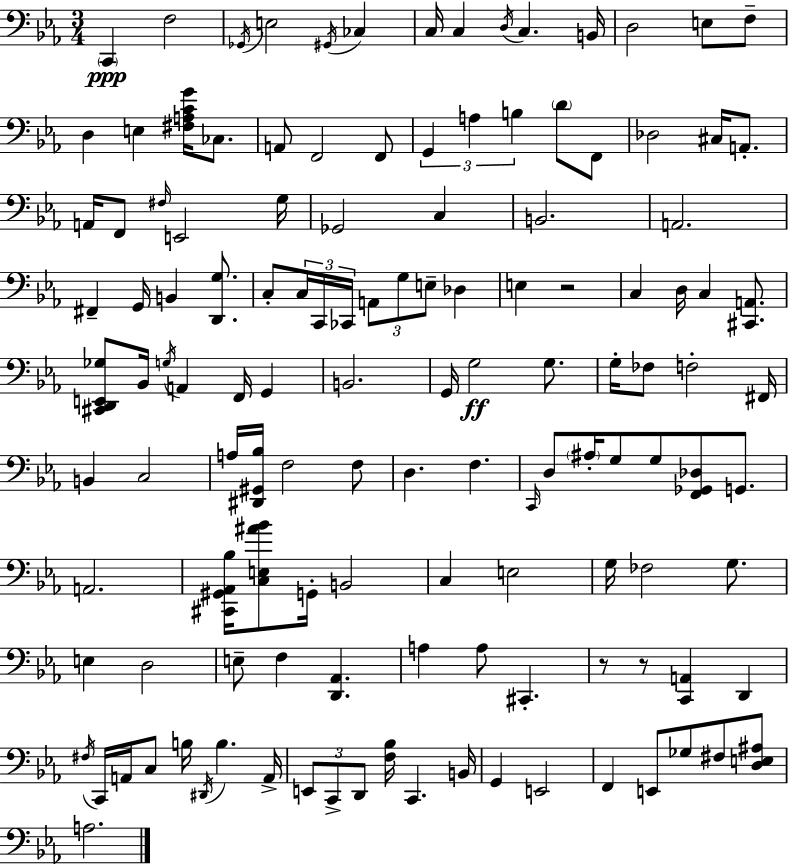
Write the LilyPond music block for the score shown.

{
  \clef bass
  \numericTimeSignature
  \time 3/4
  \key ees \major
  \parenthesize c,4\ppp f2 | \acciaccatura { ges,16 } e2 \acciaccatura { gis,16 } ces4 | c16 c4 \acciaccatura { d16 } c4. b,16 | d2 e8 f8-- | \break d4 e4 <fis a c' g'>16 ces8. | a,8 f,2 f,8 | \tuplet 3/2 { g,4 a4 b4 } \parenthesize d'8 f,8 | des2 cis16 a,8.-. | \break a,16 f,8 \grace { fis16 } e,2 g16 | ges,2 c4 | b,2. | a,2. | \break fis,4-- g,16 b,4 <d, g>8. | c8-. \tuplet 3/2 { c16 c,16 ces,16 } \tuplet 3/2 { a,8 g8 e8-- } des4 | e4 r2 | c4 d16 c4 <cis, a,>8. | \break <cis, d, e, ges>8 bes,16 \acciaccatura { g16 } a,4 f,16 g,4 | b,2. | g,16 g2\ff g8. | g16-. fes8 f2-. fis,16 | \break b,4 c2 | a16 <dis, gis, bes>16 f2 f8 | d4. f4. | \grace { c,16 } d8 \parenthesize ais16-. g8 g8 <f, ges, des>8 g,8. | \break a,2. | <cis, gis, aes, bes>16 <c e ais' bes'>8 g,16-. b,2 | c4 e2 | g16 fes2 g8. | \break e4 d2 | e8-- f4 <d, aes,>4. | a4 a8 cis,4.-. | r8 r8 <c, a,>4 d,4 | \break \acciaccatura { fis16 } c,16 a,16 c8 b16 \acciaccatura { dis,16 } b4. a,16-> | \tuplet 3/2 { e,8 c,8-> d,8 } <f bes>16 c,4. b,16 | g,4 e,2 | f,4 e,8 ges8 fis8 <d e ais>8 | \break a2. | \bar "|."
}